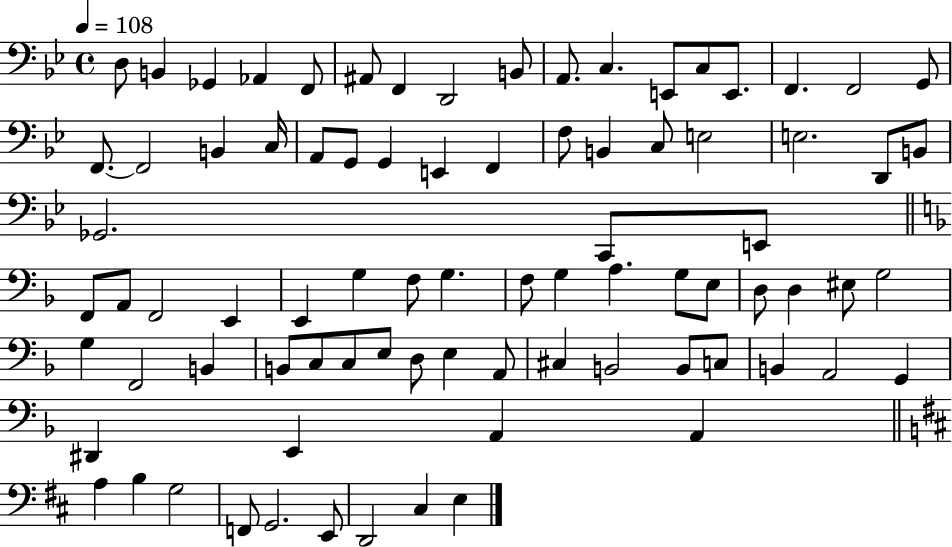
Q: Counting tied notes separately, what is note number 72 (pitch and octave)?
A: E2